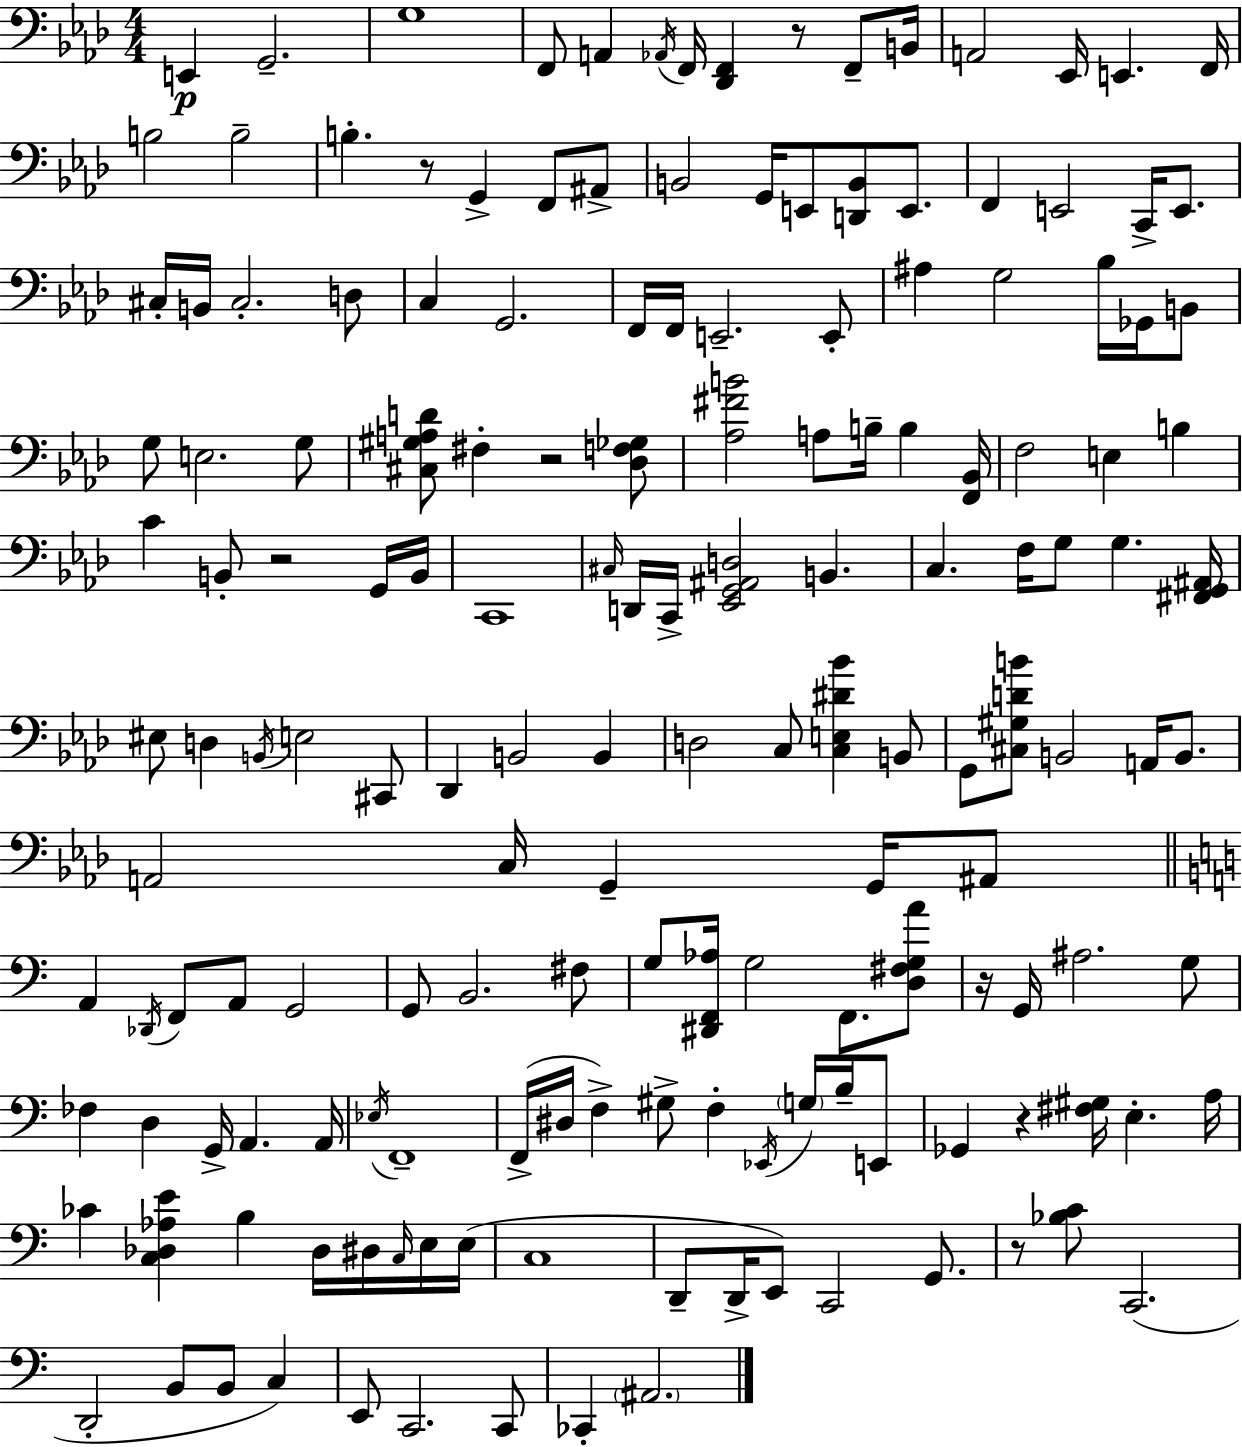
E2/q G2/h. G3/w F2/e A2/q {Ab2/s} F2/s [Db2,F2]/q R/e F2/e B2/s A2/h Eb2/s E2/q. F2/s B3/h B3/h B3/q. R/e G2/q F2/e A#2/e B2/h G2/s E2/e [D2,B2]/e E2/e. F2/q E2/h C2/s E2/e. C#3/s B2/s C#3/h. D3/e C3/q G2/h. F2/s F2/s E2/h. E2/e A#3/q G3/h Bb3/s Gb2/s B2/e G3/e E3/h. G3/e [C#3,G#3,A3,D4]/e F#3/q R/h [Db3,F3,Gb3]/e [Ab3,F#4,B4]/h A3/e B3/s B3/q [F2,Bb2]/s F3/h E3/q B3/q C4/q B2/e R/h G2/s B2/s C2/w {C#3/s} D2/s C2/s [Eb2,G2,A#2,D3]/h B2/q. C3/q. F3/s G3/e G3/q. [F#2,G2,A#2]/s E#3/e D3/q {B2/s} E3/h C#2/e Db2/q B2/h B2/q D3/h C3/e [C3,E3,D#4,Bb4]/q B2/e G2/e [C#3,G#3,D4,B4]/e B2/h A2/s B2/e. A2/h C3/s G2/q G2/s A#2/e A2/q {Db2/s} F2/e A2/e G2/h G2/e B2/h. F#3/e G3/e [D#2,F2,Ab3]/s G3/h F2/e. [D3,F#3,G3,A4]/e R/s G2/s A#3/h. G3/e Fb3/q D3/q G2/s A2/q. A2/s {Eb3/s} F2/w F2/s D#3/s F3/q G#3/e F3/q {Eb2/s} G3/s B3/s E2/e Gb2/q R/q [F#3,G#3]/s E3/q. A3/s Cb4/q [C3,Db3,Ab3,E4]/q B3/q Db3/s D#3/s {C3/s} E3/s E3/s C3/w D2/e D2/s E2/e C2/h G2/e. R/e [Bb3,C4]/e C2/h. D2/h B2/e B2/e C3/q E2/e C2/h. C2/e Cb2/q A#2/h.